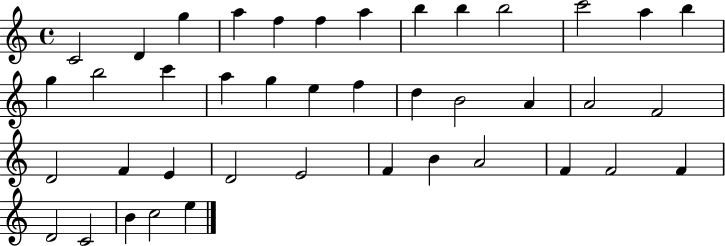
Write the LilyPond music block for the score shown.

{
  \clef treble
  \time 4/4
  \defaultTimeSignature
  \key c \major
  c'2 d'4 g''4 | a''4 f''4 f''4 a''4 | b''4 b''4 b''2 | c'''2 a''4 b''4 | \break g''4 b''2 c'''4 | a''4 g''4 e''4 f''4 | d''4 b'2 a'4 | a'2 f'2 | \break d'2 f'4 e'4 | d'2 e'2 | f'4 b'4 a'2 | f'4 f'2 f'4 | \break d'2 c'2 | b'4 c''2 e''4 | \bar "|."
}